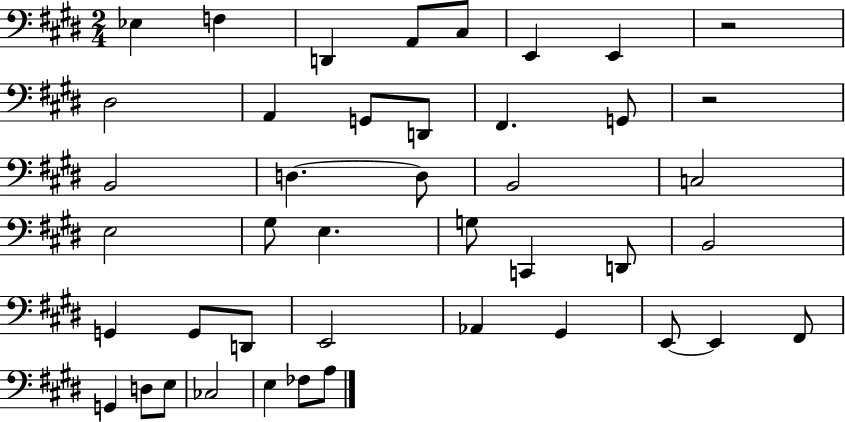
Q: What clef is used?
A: bass